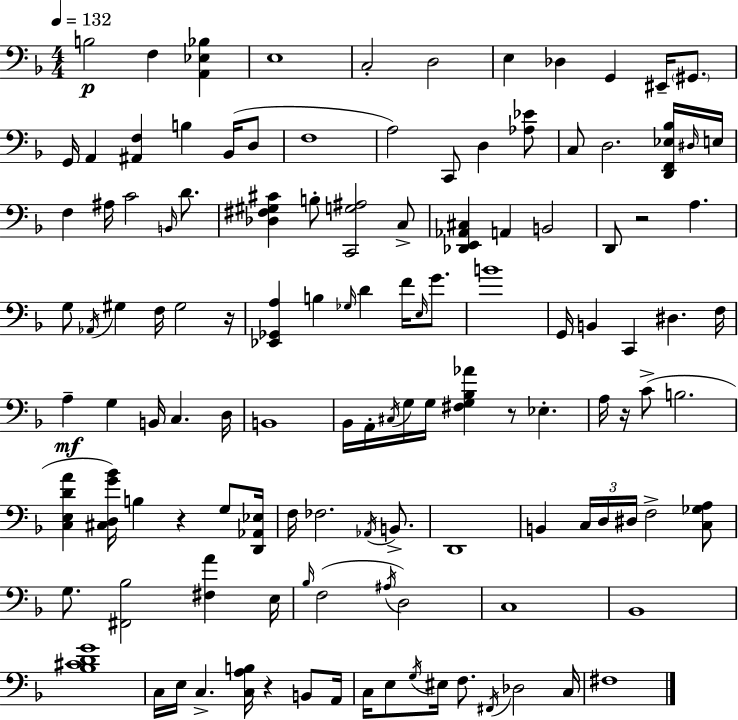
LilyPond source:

{
  \clef bass
  \numericTimeSignature
  \time 4/4
  \key f \major
  \tempo 4 = 132
  b2\p f4 <a, ees bes>4 | e1 | c2-. d2 | e4 des4 g,4 eis,16-- \parenthesize gis,8. | \break g,16 a,4 <ais, f>4 b4 bes,16( d8 | f1 | a2) c,8 d4 <aes ees'>8 | c8 d2. <d, f, ees bes>16 \grace { dis16 } e16 | \break f4 ais16 c'2 \grace { b,16 } d'8. | <des fis gis cis'>4 b8-. <c, g ais>2 c8-> | <des, e, aes, cis>4 a,4 b,2 | d,8 r2 a4. | \break g8 \acciaccatura { aes,16 } gis4 f16 gis2 r16 | <ees, ges, a>4 b4 \grace { ges16 } d'4 f'16 \grace { e16 } g'8. | b'1 | g,16 b,4 c,4 dis4. f16 | \break a4--\mf g4 b,16 c4. d16 | b,1 | bes,16 a,16-. \acciaccatura { cis16 } g16 g16 <fis g bes aes'>4 r8 ees4.-. | a16 r16 c'8->( b2. | \break <c e d' a'>4 <cis d g' bes'>16) b4 r4 g8 <d, aes, ees>16 | f16 fes2. \acciaccatura { aes,16 } b,8.-> | d,1 | b,4 \tuplet 3/2 { c16 d16 dis16 } f2-> <c ges a>8 | \break g8. <fis, bes>2 <fis a'>4 e16 | \grace { bes16 }( f2 \acciaccatura { ais16 } d2) | c1 | bes,1 | \break <bes cis' d' g'>1 | c16 e16 c4.-> <c a b>16 r4 b,8 a,16 | c16 e8 \acciaccatura { g16 } eis16 f8. \acciaccatura { fis,16 } des2 c16 | fis1 | \break \bar "|."
}